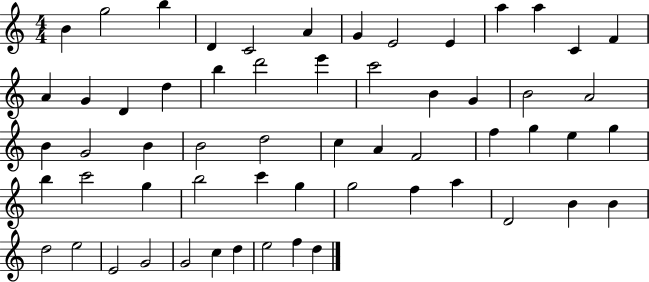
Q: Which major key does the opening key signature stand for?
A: C major